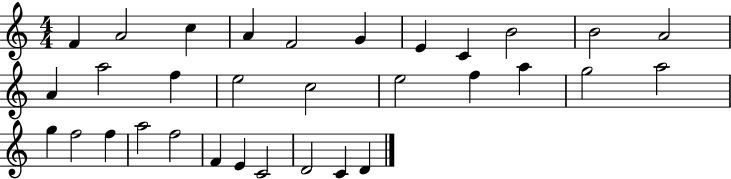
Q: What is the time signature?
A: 4/4